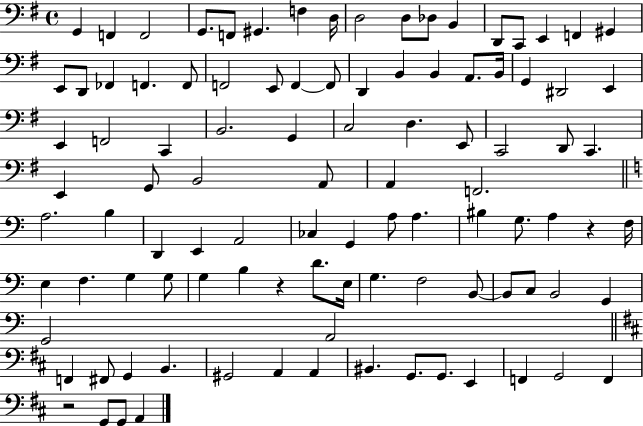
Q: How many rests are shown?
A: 3